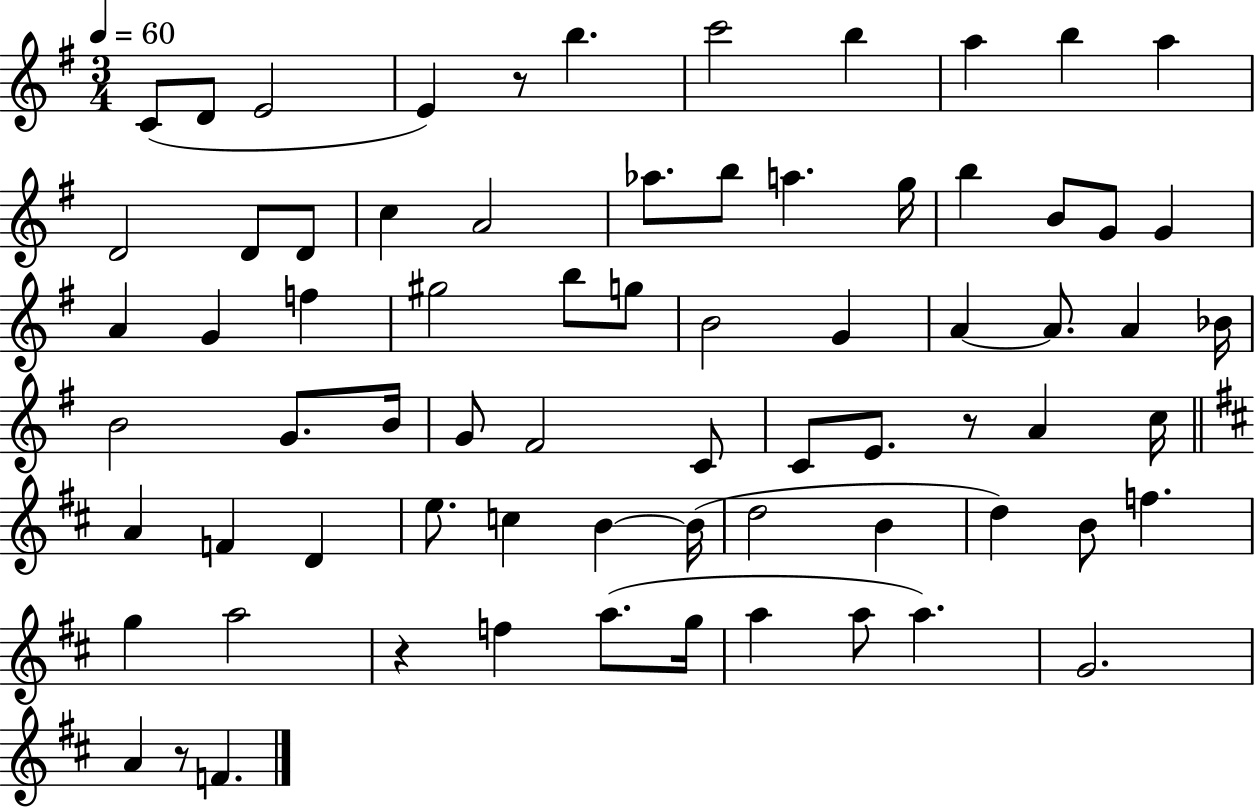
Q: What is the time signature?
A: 3/4